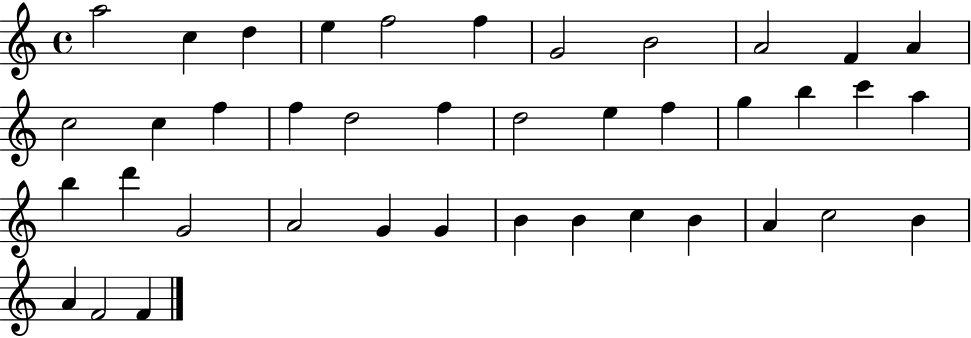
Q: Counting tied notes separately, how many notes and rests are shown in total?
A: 40